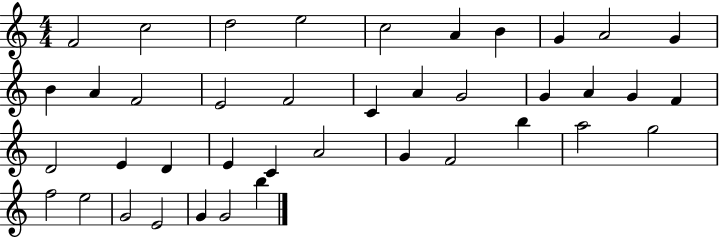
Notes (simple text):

F4/h C5/h D5/h E5/h C5/h A4/q B4/q G4/q A4/h G4/q B4/q A4/q F4/h E4/h F4/h C4/q A4/q G4/h G4/q A4/q G4/q F4/q D4/h E4/q D4/q E4/q C4/q A4/h G4/q F4/h B5/q A5/h G5/h F5/h E5/h G4/h E4/h G4/q G4/h B5/q